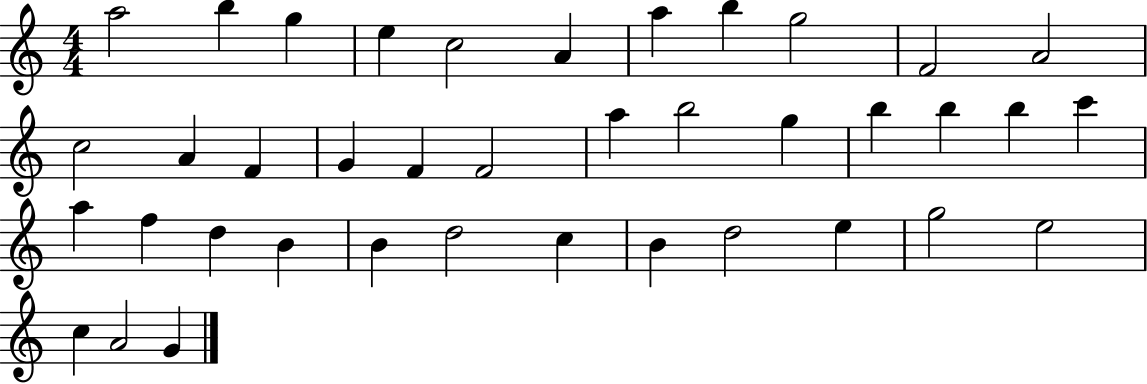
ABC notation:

X:1
T:
M:4/4
L:1/8
K:C
a4 b2 g2 | e2 c4 A2 | a2 b2 g4 | F4 A4 |
c4 A2 F2 | G2 F2 F4 | a2 b4 g2 | b2 b2 b2 c'2 |
a2 f2 d2 B2 | B2 d4 c2 | B2 d4 e2 | g4 e4 |
c2 A4 G2 |]